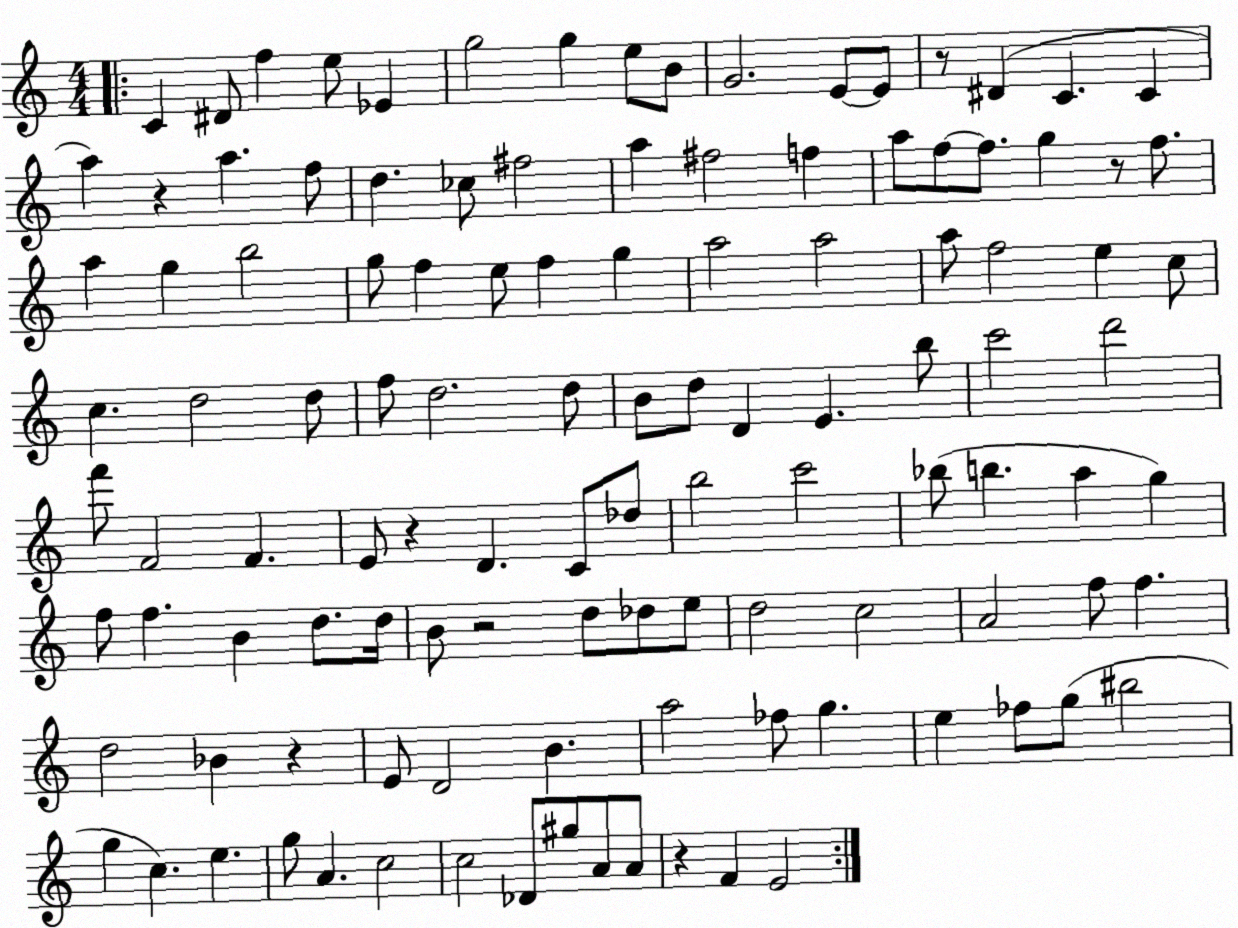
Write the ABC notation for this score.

X:1
T:
M:4/4
L:1/8
K:C
|: C2 ^D f2 e _E2 | g4 g2 e B | G6 E- E | z (^D2 C3 C2 |
a2) z2 a3 f | d3 _c ^f4 | a2 ^f4 =f2 | a f- f3/2 g2 z f3/2 |
a2 g2 b4 | g f2 e f2 g2 | a4 a4 | a f4 e2 c |
c3 d4 d | f d6 d | B d D2 E3 b | c'4 d'4 |
f' F4 F3 | E z2 D3 C _d | b4 c'4 | (_b =b3 a2 g2) |
f f3 B2 d3/2 d/2 | B z4 d _d e | d4 c4 | A4 f f3 |
d4 _B2 z2 | E D4 B3 | a4 _f g3 | e2 _f (g ^b4 |
g2 c3) e3 | g A3 c4 | c4 _D ^g A A | z2 F2 E4 :|